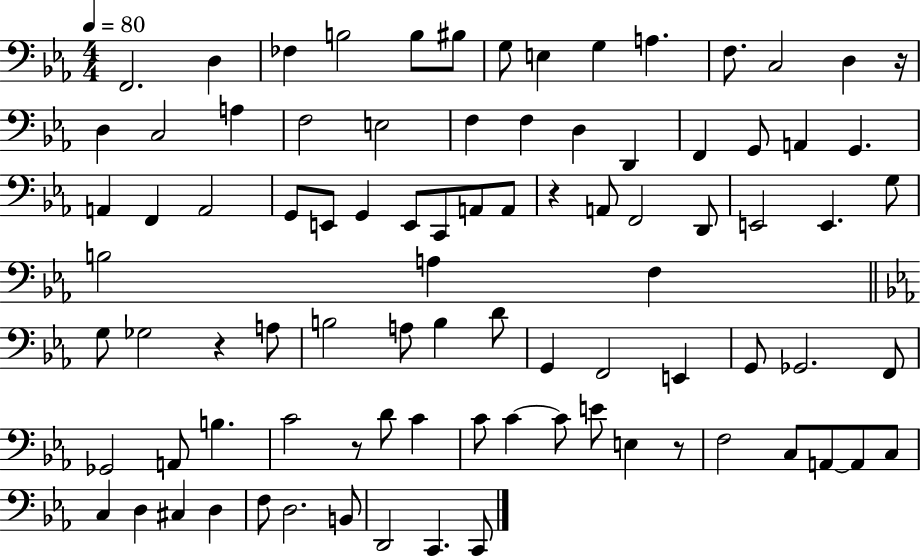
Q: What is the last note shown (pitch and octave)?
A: C2